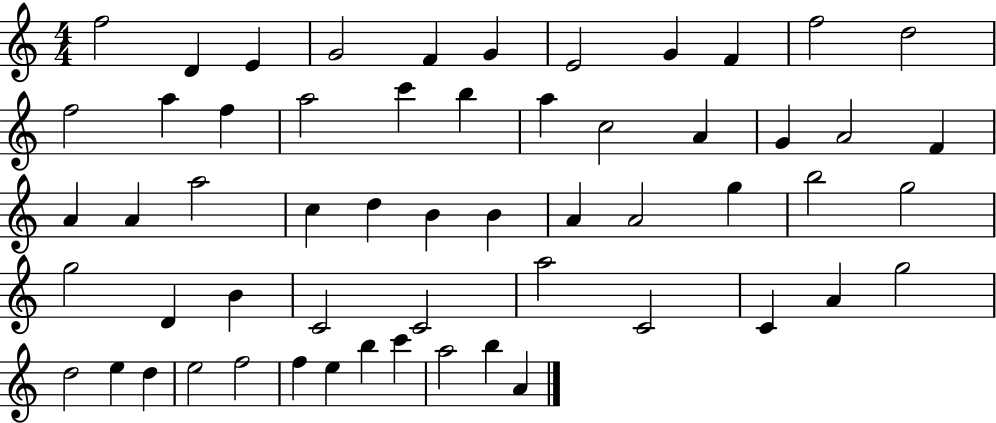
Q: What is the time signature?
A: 4/4